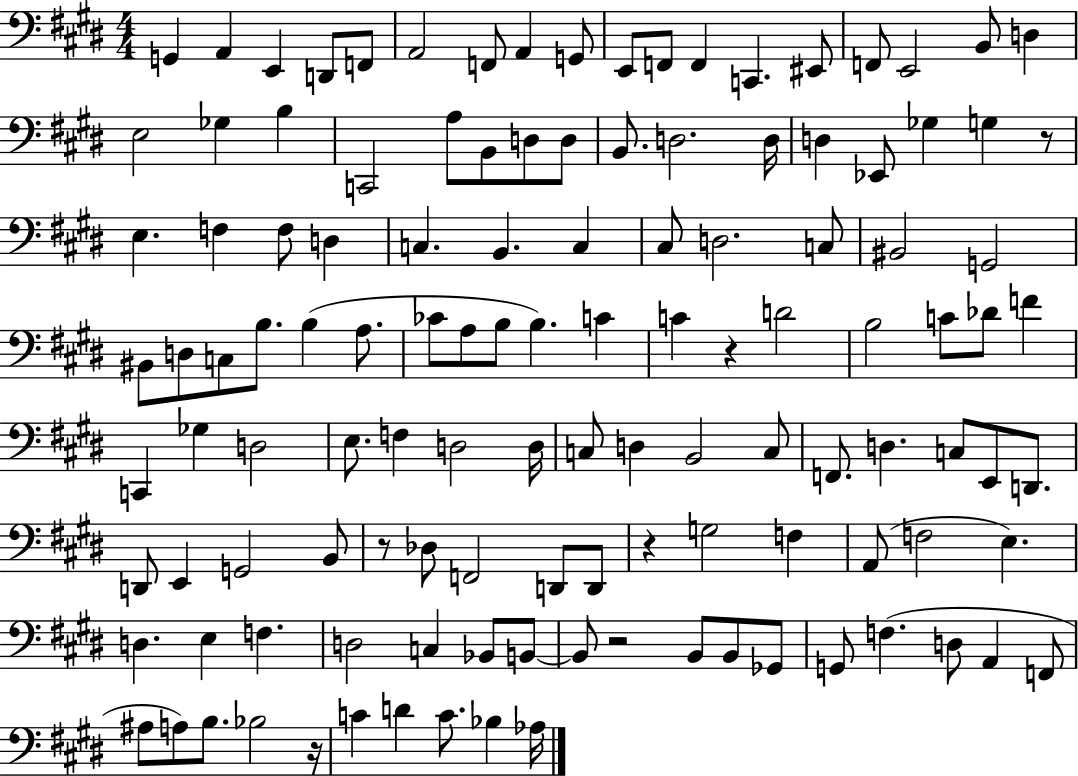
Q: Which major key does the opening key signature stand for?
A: E major